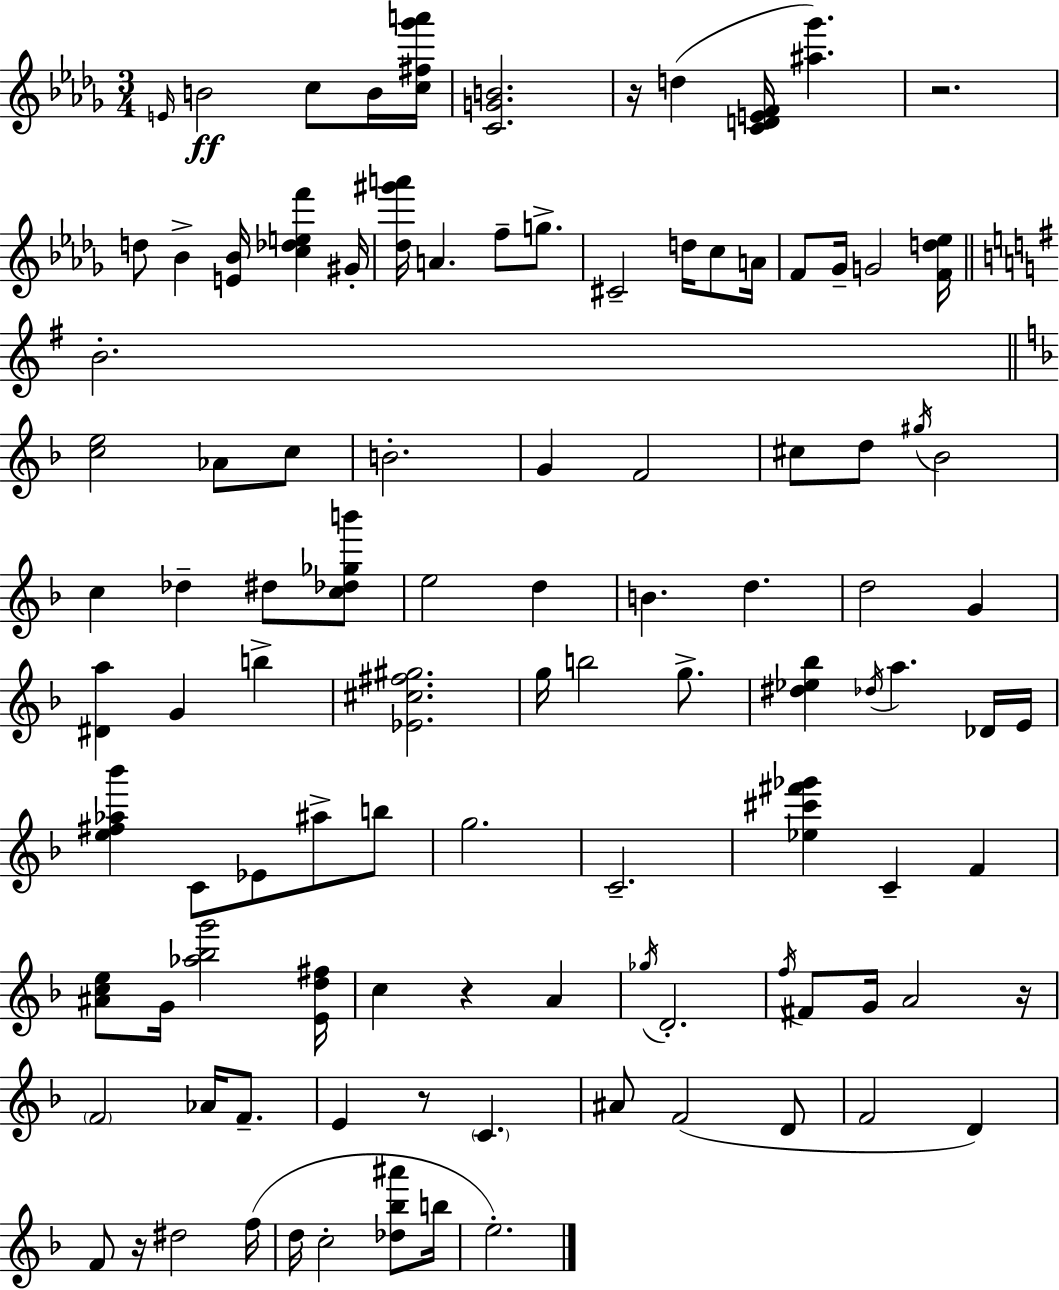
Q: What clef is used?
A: treble